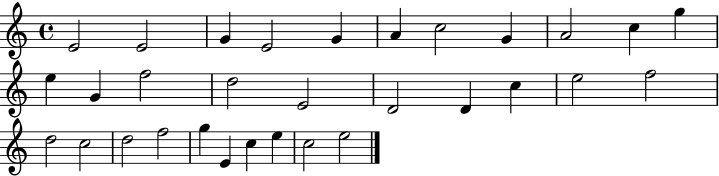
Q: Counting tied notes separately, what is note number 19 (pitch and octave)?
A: C5